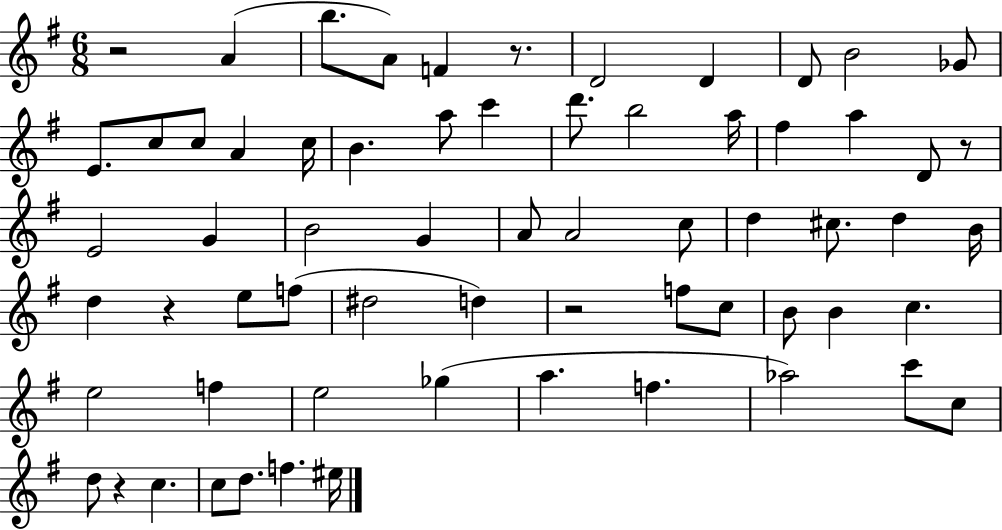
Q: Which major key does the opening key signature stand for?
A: G major